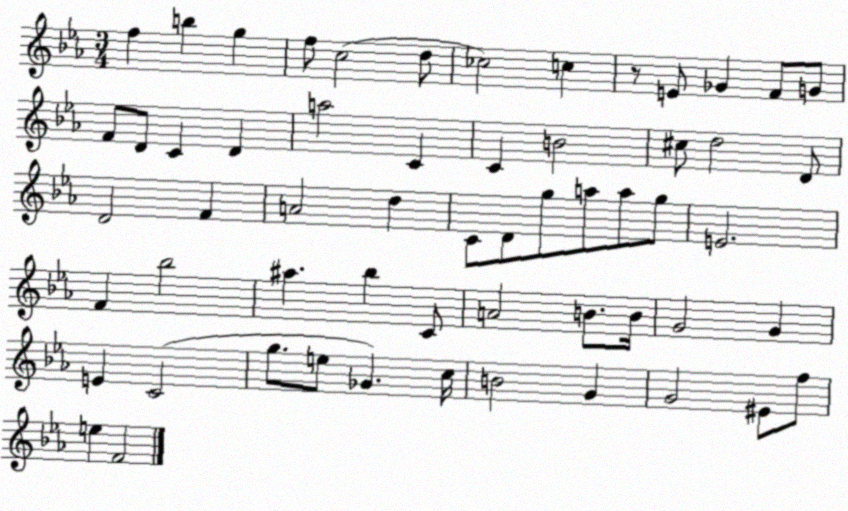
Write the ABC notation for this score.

X:1
T:
M:3/4
L:1/8
K:Eb
f2 =b2 g2 | f (c4 d | _c4) =c2 | z =E _G2 F =G |
F D C2 D2 | =a4 C2 | C2 =B4 | ^c d4 D |
D4 F2 | =A4 d2 | C D g =a =a g | =E6 |
F2 b4 | ^a3 b2 C | =A4 =B3/2 =B/2 | G4 G2 |
=E2 (C4 | g3/2 =e _G3) c/2 | =B4 G2 | G4 ^E f |
=e2 F4 |]